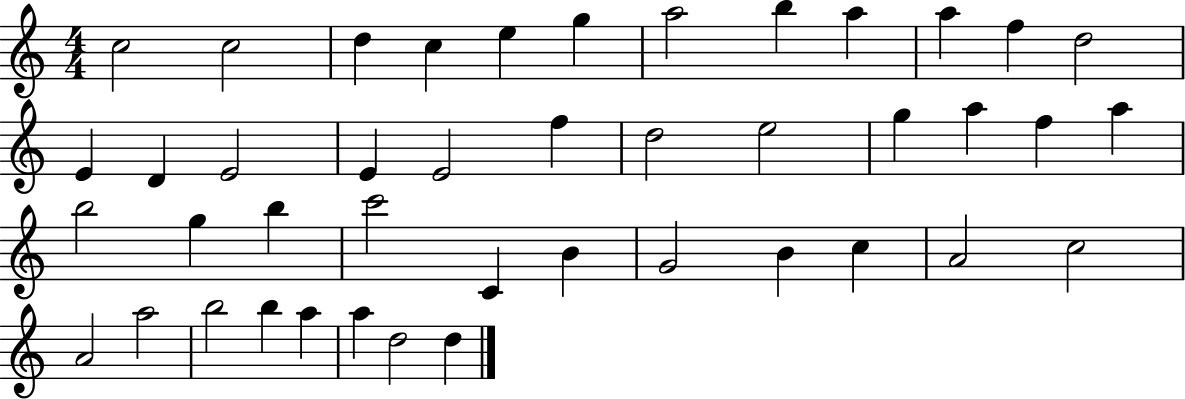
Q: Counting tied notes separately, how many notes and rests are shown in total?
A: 43